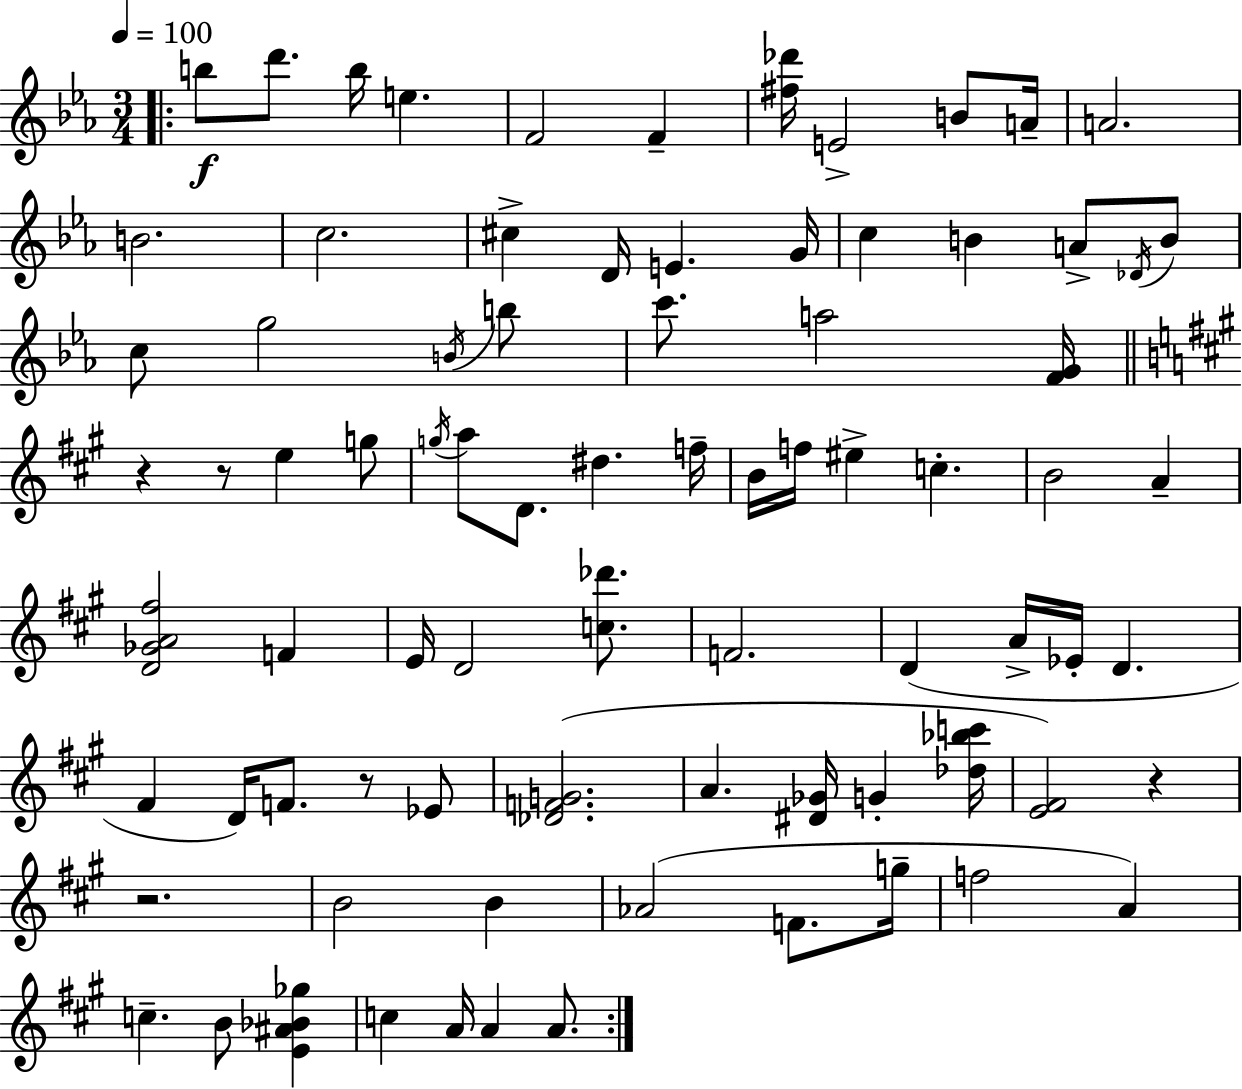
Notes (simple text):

B5/e D6/e. B5/s E5/q. F4/h F4/q [F#5,Db6]/s E4/h B4/e A4/s A4/h. B4/h. C5/h. C#5/q D4/s E4/q. G4/s C5/q B4/q A4/e {Db4/s} B4/e C5/e G5/h {B4/s} B5/e C6/e. A5/h [F4,G4]/s R/q R/e E5/q G5/e {G5/s} A5/e D4/e. D#5/q. F5/s B4/s F5/s E#5/q C5/q. B4/h A4/q [D4,Gb4,A4,F#5]/h F4/q E4/s D4/h [C5,Db6]/e. F4/h. D4/q A4/s Eb4/s D4/q. F#4/q D4/s F4/e. R/e Eb4/e [Db4,F4,G4]/h. A4/q. [D#4,Gb4]/s G4/q [Db5,Bb5,C6]/s [E4,F#4]/h R/q R/h. B4/h B4/q Ab4/h F4/e. G5/s F5/h A4/q C5/q. B4/e [E4,A#4,Bb4,Gb5]/q C5/q A4/s A4/q A4/e.